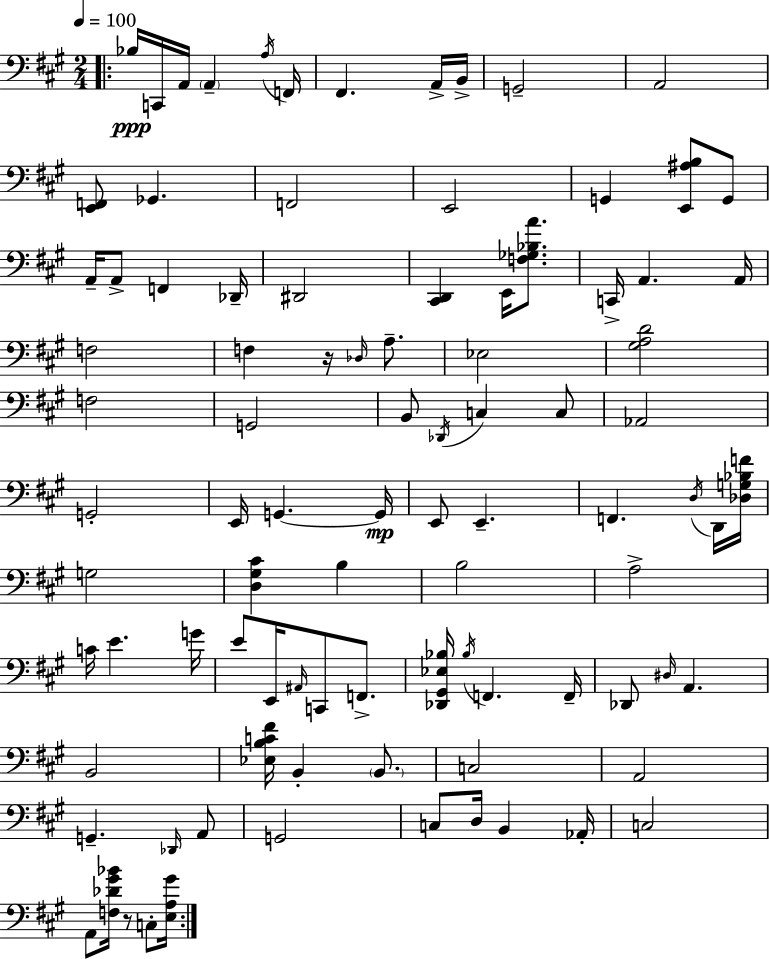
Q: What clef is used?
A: bass